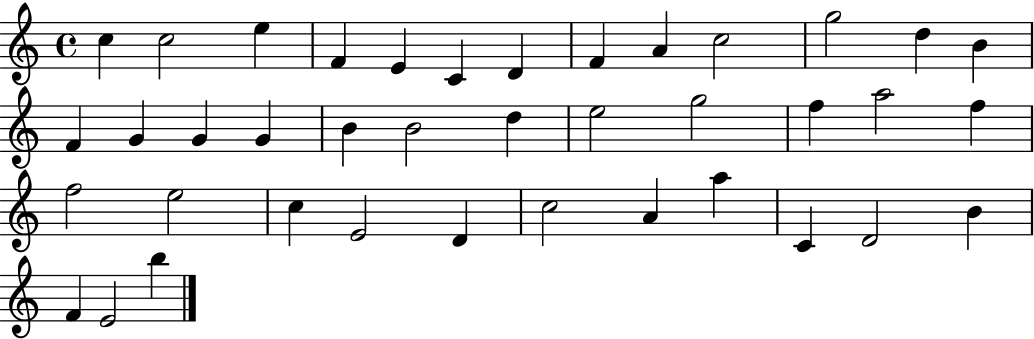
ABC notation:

X:1
T:
M:C
L:1/8
K:C
c2 c4 e2 | F2 E2 C2 D2 | F2 A2 c4 | g4 d2 B2 |
F2 G2 G2 G2 | B2 B4 d2 | e4 g4 | f2 a4 f2 |
f4 e4 | c2 E4 D2 | c4 A2 a2 | C2 D4 B2 |
F2 E4 b2 |]